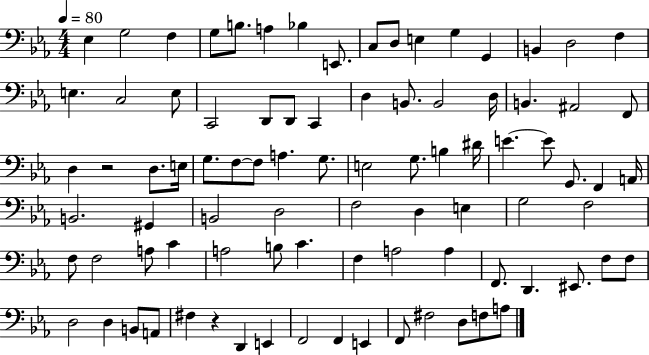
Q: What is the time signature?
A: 4/4